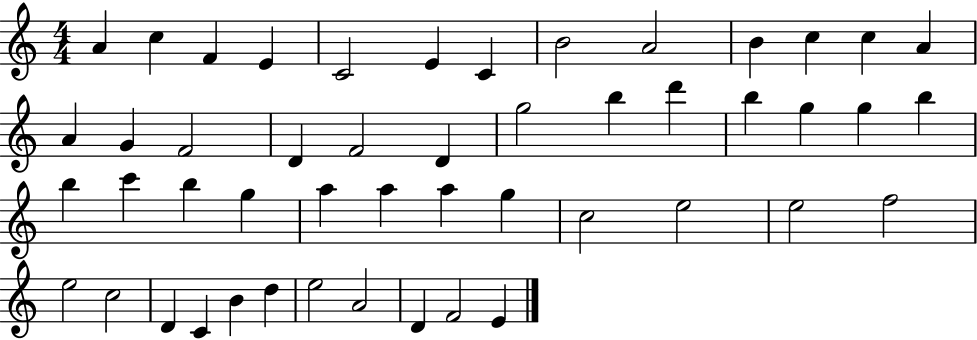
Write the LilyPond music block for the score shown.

{
  \clef treble
  \numericTimeSignature
  \time 4/4
  \key c \major
  a'4 c''4 f'4 e'4 | c'2 e'4 c'4 | b'2 a'2 | b'4 c''4 c''4 a'4 | \break a'4 g'4 f'2 | d'4 f'2 d'4 | g''2 b''4 d'''4 | b''4 g''4 g''4 b''4 | \break b''4 c'''4 b''4 g''4 | a''4 a''4 a''4 g''4 | c''2 e''2 | e''2 f''2 | \break e''2 c''2 | d'4 c'4 b'4 d''4 | e''2 a'2 | d'4 f'2 e'4 | \break \bar "|."
}